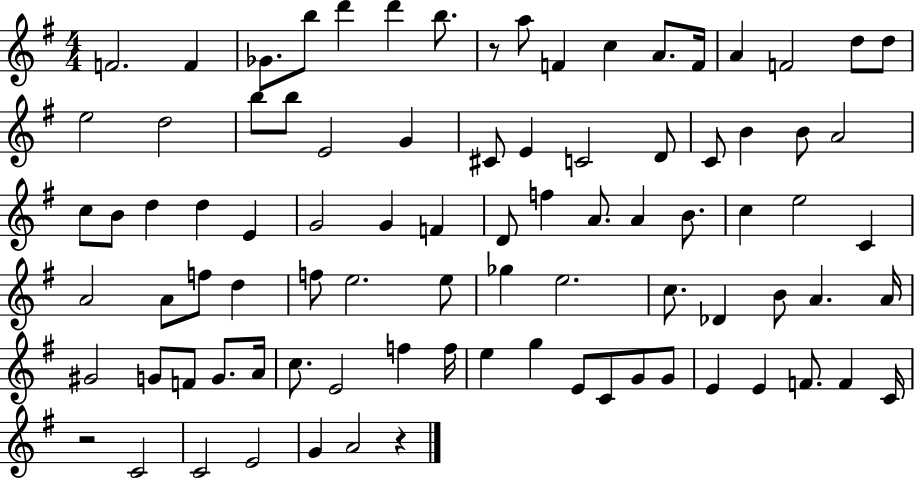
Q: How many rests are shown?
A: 3